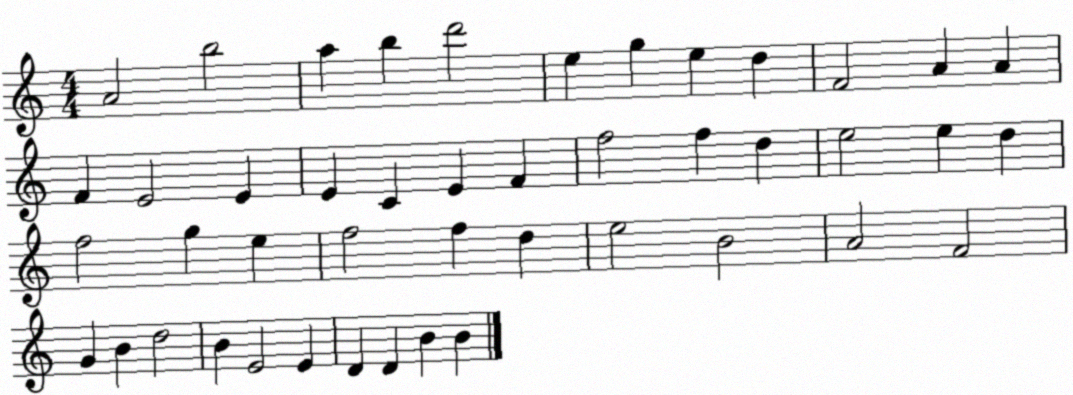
X:1
T:
M:4/4
L:1/8
K:C
A4 b4 | a2 b2 d'4 | e2 g2 e2 d2 | F4 A2 A2 |
F2 E4 E2 | E2 C2 E2 F2 | f4 f2 d2 | e4 e2 d2 |
f4 g2 e2 | f4 f2 d2 | e4 B4 | A4 F4 |
G2 B2 d4 | B2 E4 E2 | D2 D2 B2 B2 |]